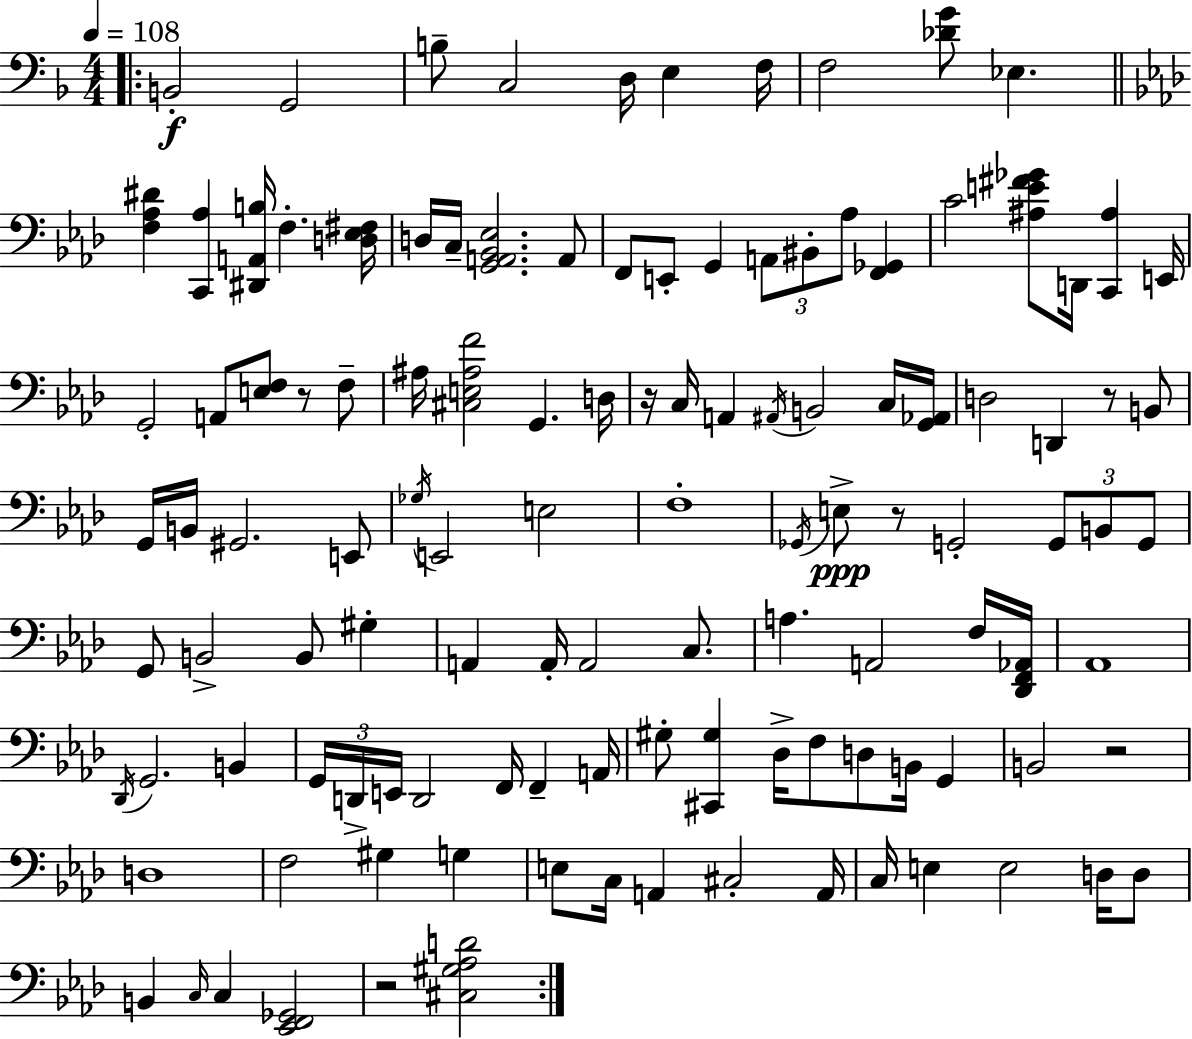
X:1
T:
M:4/4
L:1/8
Q:1/4=108
K:F clef=bass
|: !f!.=B,,4 G,,4 | !tenuto!=B, C,4 D,/2 E,2 F,/2 | F,4 [_DG] _E,3 ||
K:Ab clef=bass
[F,A,^D]2 [C,,A,]2 [^D,,=A,,=B,]/2 .F,3 [=D,E,^F,]/2 | =D,/2 !tenuto!C,/2 [G,,=A,,B,,E,]6 =A,, | F,, .=E,, G,,2 (3=A,, .^B,, _A, [F,,_G,,]2 | C4 [^A,=E^F_G] =D,,/2 [C,,^A,]2 =E,,/2 |
.G,,4 =A,, [=E,F,] z !tenuto!F, | ^A,/2 [^C,=E,^A,F]4 G,,3 =D,/2 | z/2 C,/2 =A,,2 {/^A,,/2} =B,,4 C,/2 [G,,_A,,]/2 | =D,4 =D,,2 z =B,, |
G,,/2 =B,,/2 ^G,,6 =E,, | {/_G,/2} =E,,4 =E,4 | .F,8 | {/_G,,/2} !ppp!!accent!=E, z .=G,,4 (3=G,, =B,, =G,, |
G,, !accent!=B,,4 =B,, .^G,2 | =A,,2 .=A,,/2 =A,,4 C,3/2 | =A,3 =A,,4 F,/2 [D,,F,,_A,,]/2 | A,,8 |
{/D,,/2} G,,6 =B,,2 | (3G,,/2 !accent!=D,,/2 =E,,/2 =D,,4 F,,/2 !tenuto!F,,2 =A,,/2 | .^G, [^C,,^G,]2 !accent!D,/2 F, =D, =B,,/2 =G,,2 | =B,,4 z4 |
=D,8 | F,4 ^G,2 =G,2 | =E, C,/2 =A,,2 .^C,4 =A,,/2 | C,/2 =E,2 =E,4 =D,/2 =D, |
=B,,2 {C,/2} C,2 [E,,F,,_G,,]4 | z4 [^C,^G,A,=D]4 :|